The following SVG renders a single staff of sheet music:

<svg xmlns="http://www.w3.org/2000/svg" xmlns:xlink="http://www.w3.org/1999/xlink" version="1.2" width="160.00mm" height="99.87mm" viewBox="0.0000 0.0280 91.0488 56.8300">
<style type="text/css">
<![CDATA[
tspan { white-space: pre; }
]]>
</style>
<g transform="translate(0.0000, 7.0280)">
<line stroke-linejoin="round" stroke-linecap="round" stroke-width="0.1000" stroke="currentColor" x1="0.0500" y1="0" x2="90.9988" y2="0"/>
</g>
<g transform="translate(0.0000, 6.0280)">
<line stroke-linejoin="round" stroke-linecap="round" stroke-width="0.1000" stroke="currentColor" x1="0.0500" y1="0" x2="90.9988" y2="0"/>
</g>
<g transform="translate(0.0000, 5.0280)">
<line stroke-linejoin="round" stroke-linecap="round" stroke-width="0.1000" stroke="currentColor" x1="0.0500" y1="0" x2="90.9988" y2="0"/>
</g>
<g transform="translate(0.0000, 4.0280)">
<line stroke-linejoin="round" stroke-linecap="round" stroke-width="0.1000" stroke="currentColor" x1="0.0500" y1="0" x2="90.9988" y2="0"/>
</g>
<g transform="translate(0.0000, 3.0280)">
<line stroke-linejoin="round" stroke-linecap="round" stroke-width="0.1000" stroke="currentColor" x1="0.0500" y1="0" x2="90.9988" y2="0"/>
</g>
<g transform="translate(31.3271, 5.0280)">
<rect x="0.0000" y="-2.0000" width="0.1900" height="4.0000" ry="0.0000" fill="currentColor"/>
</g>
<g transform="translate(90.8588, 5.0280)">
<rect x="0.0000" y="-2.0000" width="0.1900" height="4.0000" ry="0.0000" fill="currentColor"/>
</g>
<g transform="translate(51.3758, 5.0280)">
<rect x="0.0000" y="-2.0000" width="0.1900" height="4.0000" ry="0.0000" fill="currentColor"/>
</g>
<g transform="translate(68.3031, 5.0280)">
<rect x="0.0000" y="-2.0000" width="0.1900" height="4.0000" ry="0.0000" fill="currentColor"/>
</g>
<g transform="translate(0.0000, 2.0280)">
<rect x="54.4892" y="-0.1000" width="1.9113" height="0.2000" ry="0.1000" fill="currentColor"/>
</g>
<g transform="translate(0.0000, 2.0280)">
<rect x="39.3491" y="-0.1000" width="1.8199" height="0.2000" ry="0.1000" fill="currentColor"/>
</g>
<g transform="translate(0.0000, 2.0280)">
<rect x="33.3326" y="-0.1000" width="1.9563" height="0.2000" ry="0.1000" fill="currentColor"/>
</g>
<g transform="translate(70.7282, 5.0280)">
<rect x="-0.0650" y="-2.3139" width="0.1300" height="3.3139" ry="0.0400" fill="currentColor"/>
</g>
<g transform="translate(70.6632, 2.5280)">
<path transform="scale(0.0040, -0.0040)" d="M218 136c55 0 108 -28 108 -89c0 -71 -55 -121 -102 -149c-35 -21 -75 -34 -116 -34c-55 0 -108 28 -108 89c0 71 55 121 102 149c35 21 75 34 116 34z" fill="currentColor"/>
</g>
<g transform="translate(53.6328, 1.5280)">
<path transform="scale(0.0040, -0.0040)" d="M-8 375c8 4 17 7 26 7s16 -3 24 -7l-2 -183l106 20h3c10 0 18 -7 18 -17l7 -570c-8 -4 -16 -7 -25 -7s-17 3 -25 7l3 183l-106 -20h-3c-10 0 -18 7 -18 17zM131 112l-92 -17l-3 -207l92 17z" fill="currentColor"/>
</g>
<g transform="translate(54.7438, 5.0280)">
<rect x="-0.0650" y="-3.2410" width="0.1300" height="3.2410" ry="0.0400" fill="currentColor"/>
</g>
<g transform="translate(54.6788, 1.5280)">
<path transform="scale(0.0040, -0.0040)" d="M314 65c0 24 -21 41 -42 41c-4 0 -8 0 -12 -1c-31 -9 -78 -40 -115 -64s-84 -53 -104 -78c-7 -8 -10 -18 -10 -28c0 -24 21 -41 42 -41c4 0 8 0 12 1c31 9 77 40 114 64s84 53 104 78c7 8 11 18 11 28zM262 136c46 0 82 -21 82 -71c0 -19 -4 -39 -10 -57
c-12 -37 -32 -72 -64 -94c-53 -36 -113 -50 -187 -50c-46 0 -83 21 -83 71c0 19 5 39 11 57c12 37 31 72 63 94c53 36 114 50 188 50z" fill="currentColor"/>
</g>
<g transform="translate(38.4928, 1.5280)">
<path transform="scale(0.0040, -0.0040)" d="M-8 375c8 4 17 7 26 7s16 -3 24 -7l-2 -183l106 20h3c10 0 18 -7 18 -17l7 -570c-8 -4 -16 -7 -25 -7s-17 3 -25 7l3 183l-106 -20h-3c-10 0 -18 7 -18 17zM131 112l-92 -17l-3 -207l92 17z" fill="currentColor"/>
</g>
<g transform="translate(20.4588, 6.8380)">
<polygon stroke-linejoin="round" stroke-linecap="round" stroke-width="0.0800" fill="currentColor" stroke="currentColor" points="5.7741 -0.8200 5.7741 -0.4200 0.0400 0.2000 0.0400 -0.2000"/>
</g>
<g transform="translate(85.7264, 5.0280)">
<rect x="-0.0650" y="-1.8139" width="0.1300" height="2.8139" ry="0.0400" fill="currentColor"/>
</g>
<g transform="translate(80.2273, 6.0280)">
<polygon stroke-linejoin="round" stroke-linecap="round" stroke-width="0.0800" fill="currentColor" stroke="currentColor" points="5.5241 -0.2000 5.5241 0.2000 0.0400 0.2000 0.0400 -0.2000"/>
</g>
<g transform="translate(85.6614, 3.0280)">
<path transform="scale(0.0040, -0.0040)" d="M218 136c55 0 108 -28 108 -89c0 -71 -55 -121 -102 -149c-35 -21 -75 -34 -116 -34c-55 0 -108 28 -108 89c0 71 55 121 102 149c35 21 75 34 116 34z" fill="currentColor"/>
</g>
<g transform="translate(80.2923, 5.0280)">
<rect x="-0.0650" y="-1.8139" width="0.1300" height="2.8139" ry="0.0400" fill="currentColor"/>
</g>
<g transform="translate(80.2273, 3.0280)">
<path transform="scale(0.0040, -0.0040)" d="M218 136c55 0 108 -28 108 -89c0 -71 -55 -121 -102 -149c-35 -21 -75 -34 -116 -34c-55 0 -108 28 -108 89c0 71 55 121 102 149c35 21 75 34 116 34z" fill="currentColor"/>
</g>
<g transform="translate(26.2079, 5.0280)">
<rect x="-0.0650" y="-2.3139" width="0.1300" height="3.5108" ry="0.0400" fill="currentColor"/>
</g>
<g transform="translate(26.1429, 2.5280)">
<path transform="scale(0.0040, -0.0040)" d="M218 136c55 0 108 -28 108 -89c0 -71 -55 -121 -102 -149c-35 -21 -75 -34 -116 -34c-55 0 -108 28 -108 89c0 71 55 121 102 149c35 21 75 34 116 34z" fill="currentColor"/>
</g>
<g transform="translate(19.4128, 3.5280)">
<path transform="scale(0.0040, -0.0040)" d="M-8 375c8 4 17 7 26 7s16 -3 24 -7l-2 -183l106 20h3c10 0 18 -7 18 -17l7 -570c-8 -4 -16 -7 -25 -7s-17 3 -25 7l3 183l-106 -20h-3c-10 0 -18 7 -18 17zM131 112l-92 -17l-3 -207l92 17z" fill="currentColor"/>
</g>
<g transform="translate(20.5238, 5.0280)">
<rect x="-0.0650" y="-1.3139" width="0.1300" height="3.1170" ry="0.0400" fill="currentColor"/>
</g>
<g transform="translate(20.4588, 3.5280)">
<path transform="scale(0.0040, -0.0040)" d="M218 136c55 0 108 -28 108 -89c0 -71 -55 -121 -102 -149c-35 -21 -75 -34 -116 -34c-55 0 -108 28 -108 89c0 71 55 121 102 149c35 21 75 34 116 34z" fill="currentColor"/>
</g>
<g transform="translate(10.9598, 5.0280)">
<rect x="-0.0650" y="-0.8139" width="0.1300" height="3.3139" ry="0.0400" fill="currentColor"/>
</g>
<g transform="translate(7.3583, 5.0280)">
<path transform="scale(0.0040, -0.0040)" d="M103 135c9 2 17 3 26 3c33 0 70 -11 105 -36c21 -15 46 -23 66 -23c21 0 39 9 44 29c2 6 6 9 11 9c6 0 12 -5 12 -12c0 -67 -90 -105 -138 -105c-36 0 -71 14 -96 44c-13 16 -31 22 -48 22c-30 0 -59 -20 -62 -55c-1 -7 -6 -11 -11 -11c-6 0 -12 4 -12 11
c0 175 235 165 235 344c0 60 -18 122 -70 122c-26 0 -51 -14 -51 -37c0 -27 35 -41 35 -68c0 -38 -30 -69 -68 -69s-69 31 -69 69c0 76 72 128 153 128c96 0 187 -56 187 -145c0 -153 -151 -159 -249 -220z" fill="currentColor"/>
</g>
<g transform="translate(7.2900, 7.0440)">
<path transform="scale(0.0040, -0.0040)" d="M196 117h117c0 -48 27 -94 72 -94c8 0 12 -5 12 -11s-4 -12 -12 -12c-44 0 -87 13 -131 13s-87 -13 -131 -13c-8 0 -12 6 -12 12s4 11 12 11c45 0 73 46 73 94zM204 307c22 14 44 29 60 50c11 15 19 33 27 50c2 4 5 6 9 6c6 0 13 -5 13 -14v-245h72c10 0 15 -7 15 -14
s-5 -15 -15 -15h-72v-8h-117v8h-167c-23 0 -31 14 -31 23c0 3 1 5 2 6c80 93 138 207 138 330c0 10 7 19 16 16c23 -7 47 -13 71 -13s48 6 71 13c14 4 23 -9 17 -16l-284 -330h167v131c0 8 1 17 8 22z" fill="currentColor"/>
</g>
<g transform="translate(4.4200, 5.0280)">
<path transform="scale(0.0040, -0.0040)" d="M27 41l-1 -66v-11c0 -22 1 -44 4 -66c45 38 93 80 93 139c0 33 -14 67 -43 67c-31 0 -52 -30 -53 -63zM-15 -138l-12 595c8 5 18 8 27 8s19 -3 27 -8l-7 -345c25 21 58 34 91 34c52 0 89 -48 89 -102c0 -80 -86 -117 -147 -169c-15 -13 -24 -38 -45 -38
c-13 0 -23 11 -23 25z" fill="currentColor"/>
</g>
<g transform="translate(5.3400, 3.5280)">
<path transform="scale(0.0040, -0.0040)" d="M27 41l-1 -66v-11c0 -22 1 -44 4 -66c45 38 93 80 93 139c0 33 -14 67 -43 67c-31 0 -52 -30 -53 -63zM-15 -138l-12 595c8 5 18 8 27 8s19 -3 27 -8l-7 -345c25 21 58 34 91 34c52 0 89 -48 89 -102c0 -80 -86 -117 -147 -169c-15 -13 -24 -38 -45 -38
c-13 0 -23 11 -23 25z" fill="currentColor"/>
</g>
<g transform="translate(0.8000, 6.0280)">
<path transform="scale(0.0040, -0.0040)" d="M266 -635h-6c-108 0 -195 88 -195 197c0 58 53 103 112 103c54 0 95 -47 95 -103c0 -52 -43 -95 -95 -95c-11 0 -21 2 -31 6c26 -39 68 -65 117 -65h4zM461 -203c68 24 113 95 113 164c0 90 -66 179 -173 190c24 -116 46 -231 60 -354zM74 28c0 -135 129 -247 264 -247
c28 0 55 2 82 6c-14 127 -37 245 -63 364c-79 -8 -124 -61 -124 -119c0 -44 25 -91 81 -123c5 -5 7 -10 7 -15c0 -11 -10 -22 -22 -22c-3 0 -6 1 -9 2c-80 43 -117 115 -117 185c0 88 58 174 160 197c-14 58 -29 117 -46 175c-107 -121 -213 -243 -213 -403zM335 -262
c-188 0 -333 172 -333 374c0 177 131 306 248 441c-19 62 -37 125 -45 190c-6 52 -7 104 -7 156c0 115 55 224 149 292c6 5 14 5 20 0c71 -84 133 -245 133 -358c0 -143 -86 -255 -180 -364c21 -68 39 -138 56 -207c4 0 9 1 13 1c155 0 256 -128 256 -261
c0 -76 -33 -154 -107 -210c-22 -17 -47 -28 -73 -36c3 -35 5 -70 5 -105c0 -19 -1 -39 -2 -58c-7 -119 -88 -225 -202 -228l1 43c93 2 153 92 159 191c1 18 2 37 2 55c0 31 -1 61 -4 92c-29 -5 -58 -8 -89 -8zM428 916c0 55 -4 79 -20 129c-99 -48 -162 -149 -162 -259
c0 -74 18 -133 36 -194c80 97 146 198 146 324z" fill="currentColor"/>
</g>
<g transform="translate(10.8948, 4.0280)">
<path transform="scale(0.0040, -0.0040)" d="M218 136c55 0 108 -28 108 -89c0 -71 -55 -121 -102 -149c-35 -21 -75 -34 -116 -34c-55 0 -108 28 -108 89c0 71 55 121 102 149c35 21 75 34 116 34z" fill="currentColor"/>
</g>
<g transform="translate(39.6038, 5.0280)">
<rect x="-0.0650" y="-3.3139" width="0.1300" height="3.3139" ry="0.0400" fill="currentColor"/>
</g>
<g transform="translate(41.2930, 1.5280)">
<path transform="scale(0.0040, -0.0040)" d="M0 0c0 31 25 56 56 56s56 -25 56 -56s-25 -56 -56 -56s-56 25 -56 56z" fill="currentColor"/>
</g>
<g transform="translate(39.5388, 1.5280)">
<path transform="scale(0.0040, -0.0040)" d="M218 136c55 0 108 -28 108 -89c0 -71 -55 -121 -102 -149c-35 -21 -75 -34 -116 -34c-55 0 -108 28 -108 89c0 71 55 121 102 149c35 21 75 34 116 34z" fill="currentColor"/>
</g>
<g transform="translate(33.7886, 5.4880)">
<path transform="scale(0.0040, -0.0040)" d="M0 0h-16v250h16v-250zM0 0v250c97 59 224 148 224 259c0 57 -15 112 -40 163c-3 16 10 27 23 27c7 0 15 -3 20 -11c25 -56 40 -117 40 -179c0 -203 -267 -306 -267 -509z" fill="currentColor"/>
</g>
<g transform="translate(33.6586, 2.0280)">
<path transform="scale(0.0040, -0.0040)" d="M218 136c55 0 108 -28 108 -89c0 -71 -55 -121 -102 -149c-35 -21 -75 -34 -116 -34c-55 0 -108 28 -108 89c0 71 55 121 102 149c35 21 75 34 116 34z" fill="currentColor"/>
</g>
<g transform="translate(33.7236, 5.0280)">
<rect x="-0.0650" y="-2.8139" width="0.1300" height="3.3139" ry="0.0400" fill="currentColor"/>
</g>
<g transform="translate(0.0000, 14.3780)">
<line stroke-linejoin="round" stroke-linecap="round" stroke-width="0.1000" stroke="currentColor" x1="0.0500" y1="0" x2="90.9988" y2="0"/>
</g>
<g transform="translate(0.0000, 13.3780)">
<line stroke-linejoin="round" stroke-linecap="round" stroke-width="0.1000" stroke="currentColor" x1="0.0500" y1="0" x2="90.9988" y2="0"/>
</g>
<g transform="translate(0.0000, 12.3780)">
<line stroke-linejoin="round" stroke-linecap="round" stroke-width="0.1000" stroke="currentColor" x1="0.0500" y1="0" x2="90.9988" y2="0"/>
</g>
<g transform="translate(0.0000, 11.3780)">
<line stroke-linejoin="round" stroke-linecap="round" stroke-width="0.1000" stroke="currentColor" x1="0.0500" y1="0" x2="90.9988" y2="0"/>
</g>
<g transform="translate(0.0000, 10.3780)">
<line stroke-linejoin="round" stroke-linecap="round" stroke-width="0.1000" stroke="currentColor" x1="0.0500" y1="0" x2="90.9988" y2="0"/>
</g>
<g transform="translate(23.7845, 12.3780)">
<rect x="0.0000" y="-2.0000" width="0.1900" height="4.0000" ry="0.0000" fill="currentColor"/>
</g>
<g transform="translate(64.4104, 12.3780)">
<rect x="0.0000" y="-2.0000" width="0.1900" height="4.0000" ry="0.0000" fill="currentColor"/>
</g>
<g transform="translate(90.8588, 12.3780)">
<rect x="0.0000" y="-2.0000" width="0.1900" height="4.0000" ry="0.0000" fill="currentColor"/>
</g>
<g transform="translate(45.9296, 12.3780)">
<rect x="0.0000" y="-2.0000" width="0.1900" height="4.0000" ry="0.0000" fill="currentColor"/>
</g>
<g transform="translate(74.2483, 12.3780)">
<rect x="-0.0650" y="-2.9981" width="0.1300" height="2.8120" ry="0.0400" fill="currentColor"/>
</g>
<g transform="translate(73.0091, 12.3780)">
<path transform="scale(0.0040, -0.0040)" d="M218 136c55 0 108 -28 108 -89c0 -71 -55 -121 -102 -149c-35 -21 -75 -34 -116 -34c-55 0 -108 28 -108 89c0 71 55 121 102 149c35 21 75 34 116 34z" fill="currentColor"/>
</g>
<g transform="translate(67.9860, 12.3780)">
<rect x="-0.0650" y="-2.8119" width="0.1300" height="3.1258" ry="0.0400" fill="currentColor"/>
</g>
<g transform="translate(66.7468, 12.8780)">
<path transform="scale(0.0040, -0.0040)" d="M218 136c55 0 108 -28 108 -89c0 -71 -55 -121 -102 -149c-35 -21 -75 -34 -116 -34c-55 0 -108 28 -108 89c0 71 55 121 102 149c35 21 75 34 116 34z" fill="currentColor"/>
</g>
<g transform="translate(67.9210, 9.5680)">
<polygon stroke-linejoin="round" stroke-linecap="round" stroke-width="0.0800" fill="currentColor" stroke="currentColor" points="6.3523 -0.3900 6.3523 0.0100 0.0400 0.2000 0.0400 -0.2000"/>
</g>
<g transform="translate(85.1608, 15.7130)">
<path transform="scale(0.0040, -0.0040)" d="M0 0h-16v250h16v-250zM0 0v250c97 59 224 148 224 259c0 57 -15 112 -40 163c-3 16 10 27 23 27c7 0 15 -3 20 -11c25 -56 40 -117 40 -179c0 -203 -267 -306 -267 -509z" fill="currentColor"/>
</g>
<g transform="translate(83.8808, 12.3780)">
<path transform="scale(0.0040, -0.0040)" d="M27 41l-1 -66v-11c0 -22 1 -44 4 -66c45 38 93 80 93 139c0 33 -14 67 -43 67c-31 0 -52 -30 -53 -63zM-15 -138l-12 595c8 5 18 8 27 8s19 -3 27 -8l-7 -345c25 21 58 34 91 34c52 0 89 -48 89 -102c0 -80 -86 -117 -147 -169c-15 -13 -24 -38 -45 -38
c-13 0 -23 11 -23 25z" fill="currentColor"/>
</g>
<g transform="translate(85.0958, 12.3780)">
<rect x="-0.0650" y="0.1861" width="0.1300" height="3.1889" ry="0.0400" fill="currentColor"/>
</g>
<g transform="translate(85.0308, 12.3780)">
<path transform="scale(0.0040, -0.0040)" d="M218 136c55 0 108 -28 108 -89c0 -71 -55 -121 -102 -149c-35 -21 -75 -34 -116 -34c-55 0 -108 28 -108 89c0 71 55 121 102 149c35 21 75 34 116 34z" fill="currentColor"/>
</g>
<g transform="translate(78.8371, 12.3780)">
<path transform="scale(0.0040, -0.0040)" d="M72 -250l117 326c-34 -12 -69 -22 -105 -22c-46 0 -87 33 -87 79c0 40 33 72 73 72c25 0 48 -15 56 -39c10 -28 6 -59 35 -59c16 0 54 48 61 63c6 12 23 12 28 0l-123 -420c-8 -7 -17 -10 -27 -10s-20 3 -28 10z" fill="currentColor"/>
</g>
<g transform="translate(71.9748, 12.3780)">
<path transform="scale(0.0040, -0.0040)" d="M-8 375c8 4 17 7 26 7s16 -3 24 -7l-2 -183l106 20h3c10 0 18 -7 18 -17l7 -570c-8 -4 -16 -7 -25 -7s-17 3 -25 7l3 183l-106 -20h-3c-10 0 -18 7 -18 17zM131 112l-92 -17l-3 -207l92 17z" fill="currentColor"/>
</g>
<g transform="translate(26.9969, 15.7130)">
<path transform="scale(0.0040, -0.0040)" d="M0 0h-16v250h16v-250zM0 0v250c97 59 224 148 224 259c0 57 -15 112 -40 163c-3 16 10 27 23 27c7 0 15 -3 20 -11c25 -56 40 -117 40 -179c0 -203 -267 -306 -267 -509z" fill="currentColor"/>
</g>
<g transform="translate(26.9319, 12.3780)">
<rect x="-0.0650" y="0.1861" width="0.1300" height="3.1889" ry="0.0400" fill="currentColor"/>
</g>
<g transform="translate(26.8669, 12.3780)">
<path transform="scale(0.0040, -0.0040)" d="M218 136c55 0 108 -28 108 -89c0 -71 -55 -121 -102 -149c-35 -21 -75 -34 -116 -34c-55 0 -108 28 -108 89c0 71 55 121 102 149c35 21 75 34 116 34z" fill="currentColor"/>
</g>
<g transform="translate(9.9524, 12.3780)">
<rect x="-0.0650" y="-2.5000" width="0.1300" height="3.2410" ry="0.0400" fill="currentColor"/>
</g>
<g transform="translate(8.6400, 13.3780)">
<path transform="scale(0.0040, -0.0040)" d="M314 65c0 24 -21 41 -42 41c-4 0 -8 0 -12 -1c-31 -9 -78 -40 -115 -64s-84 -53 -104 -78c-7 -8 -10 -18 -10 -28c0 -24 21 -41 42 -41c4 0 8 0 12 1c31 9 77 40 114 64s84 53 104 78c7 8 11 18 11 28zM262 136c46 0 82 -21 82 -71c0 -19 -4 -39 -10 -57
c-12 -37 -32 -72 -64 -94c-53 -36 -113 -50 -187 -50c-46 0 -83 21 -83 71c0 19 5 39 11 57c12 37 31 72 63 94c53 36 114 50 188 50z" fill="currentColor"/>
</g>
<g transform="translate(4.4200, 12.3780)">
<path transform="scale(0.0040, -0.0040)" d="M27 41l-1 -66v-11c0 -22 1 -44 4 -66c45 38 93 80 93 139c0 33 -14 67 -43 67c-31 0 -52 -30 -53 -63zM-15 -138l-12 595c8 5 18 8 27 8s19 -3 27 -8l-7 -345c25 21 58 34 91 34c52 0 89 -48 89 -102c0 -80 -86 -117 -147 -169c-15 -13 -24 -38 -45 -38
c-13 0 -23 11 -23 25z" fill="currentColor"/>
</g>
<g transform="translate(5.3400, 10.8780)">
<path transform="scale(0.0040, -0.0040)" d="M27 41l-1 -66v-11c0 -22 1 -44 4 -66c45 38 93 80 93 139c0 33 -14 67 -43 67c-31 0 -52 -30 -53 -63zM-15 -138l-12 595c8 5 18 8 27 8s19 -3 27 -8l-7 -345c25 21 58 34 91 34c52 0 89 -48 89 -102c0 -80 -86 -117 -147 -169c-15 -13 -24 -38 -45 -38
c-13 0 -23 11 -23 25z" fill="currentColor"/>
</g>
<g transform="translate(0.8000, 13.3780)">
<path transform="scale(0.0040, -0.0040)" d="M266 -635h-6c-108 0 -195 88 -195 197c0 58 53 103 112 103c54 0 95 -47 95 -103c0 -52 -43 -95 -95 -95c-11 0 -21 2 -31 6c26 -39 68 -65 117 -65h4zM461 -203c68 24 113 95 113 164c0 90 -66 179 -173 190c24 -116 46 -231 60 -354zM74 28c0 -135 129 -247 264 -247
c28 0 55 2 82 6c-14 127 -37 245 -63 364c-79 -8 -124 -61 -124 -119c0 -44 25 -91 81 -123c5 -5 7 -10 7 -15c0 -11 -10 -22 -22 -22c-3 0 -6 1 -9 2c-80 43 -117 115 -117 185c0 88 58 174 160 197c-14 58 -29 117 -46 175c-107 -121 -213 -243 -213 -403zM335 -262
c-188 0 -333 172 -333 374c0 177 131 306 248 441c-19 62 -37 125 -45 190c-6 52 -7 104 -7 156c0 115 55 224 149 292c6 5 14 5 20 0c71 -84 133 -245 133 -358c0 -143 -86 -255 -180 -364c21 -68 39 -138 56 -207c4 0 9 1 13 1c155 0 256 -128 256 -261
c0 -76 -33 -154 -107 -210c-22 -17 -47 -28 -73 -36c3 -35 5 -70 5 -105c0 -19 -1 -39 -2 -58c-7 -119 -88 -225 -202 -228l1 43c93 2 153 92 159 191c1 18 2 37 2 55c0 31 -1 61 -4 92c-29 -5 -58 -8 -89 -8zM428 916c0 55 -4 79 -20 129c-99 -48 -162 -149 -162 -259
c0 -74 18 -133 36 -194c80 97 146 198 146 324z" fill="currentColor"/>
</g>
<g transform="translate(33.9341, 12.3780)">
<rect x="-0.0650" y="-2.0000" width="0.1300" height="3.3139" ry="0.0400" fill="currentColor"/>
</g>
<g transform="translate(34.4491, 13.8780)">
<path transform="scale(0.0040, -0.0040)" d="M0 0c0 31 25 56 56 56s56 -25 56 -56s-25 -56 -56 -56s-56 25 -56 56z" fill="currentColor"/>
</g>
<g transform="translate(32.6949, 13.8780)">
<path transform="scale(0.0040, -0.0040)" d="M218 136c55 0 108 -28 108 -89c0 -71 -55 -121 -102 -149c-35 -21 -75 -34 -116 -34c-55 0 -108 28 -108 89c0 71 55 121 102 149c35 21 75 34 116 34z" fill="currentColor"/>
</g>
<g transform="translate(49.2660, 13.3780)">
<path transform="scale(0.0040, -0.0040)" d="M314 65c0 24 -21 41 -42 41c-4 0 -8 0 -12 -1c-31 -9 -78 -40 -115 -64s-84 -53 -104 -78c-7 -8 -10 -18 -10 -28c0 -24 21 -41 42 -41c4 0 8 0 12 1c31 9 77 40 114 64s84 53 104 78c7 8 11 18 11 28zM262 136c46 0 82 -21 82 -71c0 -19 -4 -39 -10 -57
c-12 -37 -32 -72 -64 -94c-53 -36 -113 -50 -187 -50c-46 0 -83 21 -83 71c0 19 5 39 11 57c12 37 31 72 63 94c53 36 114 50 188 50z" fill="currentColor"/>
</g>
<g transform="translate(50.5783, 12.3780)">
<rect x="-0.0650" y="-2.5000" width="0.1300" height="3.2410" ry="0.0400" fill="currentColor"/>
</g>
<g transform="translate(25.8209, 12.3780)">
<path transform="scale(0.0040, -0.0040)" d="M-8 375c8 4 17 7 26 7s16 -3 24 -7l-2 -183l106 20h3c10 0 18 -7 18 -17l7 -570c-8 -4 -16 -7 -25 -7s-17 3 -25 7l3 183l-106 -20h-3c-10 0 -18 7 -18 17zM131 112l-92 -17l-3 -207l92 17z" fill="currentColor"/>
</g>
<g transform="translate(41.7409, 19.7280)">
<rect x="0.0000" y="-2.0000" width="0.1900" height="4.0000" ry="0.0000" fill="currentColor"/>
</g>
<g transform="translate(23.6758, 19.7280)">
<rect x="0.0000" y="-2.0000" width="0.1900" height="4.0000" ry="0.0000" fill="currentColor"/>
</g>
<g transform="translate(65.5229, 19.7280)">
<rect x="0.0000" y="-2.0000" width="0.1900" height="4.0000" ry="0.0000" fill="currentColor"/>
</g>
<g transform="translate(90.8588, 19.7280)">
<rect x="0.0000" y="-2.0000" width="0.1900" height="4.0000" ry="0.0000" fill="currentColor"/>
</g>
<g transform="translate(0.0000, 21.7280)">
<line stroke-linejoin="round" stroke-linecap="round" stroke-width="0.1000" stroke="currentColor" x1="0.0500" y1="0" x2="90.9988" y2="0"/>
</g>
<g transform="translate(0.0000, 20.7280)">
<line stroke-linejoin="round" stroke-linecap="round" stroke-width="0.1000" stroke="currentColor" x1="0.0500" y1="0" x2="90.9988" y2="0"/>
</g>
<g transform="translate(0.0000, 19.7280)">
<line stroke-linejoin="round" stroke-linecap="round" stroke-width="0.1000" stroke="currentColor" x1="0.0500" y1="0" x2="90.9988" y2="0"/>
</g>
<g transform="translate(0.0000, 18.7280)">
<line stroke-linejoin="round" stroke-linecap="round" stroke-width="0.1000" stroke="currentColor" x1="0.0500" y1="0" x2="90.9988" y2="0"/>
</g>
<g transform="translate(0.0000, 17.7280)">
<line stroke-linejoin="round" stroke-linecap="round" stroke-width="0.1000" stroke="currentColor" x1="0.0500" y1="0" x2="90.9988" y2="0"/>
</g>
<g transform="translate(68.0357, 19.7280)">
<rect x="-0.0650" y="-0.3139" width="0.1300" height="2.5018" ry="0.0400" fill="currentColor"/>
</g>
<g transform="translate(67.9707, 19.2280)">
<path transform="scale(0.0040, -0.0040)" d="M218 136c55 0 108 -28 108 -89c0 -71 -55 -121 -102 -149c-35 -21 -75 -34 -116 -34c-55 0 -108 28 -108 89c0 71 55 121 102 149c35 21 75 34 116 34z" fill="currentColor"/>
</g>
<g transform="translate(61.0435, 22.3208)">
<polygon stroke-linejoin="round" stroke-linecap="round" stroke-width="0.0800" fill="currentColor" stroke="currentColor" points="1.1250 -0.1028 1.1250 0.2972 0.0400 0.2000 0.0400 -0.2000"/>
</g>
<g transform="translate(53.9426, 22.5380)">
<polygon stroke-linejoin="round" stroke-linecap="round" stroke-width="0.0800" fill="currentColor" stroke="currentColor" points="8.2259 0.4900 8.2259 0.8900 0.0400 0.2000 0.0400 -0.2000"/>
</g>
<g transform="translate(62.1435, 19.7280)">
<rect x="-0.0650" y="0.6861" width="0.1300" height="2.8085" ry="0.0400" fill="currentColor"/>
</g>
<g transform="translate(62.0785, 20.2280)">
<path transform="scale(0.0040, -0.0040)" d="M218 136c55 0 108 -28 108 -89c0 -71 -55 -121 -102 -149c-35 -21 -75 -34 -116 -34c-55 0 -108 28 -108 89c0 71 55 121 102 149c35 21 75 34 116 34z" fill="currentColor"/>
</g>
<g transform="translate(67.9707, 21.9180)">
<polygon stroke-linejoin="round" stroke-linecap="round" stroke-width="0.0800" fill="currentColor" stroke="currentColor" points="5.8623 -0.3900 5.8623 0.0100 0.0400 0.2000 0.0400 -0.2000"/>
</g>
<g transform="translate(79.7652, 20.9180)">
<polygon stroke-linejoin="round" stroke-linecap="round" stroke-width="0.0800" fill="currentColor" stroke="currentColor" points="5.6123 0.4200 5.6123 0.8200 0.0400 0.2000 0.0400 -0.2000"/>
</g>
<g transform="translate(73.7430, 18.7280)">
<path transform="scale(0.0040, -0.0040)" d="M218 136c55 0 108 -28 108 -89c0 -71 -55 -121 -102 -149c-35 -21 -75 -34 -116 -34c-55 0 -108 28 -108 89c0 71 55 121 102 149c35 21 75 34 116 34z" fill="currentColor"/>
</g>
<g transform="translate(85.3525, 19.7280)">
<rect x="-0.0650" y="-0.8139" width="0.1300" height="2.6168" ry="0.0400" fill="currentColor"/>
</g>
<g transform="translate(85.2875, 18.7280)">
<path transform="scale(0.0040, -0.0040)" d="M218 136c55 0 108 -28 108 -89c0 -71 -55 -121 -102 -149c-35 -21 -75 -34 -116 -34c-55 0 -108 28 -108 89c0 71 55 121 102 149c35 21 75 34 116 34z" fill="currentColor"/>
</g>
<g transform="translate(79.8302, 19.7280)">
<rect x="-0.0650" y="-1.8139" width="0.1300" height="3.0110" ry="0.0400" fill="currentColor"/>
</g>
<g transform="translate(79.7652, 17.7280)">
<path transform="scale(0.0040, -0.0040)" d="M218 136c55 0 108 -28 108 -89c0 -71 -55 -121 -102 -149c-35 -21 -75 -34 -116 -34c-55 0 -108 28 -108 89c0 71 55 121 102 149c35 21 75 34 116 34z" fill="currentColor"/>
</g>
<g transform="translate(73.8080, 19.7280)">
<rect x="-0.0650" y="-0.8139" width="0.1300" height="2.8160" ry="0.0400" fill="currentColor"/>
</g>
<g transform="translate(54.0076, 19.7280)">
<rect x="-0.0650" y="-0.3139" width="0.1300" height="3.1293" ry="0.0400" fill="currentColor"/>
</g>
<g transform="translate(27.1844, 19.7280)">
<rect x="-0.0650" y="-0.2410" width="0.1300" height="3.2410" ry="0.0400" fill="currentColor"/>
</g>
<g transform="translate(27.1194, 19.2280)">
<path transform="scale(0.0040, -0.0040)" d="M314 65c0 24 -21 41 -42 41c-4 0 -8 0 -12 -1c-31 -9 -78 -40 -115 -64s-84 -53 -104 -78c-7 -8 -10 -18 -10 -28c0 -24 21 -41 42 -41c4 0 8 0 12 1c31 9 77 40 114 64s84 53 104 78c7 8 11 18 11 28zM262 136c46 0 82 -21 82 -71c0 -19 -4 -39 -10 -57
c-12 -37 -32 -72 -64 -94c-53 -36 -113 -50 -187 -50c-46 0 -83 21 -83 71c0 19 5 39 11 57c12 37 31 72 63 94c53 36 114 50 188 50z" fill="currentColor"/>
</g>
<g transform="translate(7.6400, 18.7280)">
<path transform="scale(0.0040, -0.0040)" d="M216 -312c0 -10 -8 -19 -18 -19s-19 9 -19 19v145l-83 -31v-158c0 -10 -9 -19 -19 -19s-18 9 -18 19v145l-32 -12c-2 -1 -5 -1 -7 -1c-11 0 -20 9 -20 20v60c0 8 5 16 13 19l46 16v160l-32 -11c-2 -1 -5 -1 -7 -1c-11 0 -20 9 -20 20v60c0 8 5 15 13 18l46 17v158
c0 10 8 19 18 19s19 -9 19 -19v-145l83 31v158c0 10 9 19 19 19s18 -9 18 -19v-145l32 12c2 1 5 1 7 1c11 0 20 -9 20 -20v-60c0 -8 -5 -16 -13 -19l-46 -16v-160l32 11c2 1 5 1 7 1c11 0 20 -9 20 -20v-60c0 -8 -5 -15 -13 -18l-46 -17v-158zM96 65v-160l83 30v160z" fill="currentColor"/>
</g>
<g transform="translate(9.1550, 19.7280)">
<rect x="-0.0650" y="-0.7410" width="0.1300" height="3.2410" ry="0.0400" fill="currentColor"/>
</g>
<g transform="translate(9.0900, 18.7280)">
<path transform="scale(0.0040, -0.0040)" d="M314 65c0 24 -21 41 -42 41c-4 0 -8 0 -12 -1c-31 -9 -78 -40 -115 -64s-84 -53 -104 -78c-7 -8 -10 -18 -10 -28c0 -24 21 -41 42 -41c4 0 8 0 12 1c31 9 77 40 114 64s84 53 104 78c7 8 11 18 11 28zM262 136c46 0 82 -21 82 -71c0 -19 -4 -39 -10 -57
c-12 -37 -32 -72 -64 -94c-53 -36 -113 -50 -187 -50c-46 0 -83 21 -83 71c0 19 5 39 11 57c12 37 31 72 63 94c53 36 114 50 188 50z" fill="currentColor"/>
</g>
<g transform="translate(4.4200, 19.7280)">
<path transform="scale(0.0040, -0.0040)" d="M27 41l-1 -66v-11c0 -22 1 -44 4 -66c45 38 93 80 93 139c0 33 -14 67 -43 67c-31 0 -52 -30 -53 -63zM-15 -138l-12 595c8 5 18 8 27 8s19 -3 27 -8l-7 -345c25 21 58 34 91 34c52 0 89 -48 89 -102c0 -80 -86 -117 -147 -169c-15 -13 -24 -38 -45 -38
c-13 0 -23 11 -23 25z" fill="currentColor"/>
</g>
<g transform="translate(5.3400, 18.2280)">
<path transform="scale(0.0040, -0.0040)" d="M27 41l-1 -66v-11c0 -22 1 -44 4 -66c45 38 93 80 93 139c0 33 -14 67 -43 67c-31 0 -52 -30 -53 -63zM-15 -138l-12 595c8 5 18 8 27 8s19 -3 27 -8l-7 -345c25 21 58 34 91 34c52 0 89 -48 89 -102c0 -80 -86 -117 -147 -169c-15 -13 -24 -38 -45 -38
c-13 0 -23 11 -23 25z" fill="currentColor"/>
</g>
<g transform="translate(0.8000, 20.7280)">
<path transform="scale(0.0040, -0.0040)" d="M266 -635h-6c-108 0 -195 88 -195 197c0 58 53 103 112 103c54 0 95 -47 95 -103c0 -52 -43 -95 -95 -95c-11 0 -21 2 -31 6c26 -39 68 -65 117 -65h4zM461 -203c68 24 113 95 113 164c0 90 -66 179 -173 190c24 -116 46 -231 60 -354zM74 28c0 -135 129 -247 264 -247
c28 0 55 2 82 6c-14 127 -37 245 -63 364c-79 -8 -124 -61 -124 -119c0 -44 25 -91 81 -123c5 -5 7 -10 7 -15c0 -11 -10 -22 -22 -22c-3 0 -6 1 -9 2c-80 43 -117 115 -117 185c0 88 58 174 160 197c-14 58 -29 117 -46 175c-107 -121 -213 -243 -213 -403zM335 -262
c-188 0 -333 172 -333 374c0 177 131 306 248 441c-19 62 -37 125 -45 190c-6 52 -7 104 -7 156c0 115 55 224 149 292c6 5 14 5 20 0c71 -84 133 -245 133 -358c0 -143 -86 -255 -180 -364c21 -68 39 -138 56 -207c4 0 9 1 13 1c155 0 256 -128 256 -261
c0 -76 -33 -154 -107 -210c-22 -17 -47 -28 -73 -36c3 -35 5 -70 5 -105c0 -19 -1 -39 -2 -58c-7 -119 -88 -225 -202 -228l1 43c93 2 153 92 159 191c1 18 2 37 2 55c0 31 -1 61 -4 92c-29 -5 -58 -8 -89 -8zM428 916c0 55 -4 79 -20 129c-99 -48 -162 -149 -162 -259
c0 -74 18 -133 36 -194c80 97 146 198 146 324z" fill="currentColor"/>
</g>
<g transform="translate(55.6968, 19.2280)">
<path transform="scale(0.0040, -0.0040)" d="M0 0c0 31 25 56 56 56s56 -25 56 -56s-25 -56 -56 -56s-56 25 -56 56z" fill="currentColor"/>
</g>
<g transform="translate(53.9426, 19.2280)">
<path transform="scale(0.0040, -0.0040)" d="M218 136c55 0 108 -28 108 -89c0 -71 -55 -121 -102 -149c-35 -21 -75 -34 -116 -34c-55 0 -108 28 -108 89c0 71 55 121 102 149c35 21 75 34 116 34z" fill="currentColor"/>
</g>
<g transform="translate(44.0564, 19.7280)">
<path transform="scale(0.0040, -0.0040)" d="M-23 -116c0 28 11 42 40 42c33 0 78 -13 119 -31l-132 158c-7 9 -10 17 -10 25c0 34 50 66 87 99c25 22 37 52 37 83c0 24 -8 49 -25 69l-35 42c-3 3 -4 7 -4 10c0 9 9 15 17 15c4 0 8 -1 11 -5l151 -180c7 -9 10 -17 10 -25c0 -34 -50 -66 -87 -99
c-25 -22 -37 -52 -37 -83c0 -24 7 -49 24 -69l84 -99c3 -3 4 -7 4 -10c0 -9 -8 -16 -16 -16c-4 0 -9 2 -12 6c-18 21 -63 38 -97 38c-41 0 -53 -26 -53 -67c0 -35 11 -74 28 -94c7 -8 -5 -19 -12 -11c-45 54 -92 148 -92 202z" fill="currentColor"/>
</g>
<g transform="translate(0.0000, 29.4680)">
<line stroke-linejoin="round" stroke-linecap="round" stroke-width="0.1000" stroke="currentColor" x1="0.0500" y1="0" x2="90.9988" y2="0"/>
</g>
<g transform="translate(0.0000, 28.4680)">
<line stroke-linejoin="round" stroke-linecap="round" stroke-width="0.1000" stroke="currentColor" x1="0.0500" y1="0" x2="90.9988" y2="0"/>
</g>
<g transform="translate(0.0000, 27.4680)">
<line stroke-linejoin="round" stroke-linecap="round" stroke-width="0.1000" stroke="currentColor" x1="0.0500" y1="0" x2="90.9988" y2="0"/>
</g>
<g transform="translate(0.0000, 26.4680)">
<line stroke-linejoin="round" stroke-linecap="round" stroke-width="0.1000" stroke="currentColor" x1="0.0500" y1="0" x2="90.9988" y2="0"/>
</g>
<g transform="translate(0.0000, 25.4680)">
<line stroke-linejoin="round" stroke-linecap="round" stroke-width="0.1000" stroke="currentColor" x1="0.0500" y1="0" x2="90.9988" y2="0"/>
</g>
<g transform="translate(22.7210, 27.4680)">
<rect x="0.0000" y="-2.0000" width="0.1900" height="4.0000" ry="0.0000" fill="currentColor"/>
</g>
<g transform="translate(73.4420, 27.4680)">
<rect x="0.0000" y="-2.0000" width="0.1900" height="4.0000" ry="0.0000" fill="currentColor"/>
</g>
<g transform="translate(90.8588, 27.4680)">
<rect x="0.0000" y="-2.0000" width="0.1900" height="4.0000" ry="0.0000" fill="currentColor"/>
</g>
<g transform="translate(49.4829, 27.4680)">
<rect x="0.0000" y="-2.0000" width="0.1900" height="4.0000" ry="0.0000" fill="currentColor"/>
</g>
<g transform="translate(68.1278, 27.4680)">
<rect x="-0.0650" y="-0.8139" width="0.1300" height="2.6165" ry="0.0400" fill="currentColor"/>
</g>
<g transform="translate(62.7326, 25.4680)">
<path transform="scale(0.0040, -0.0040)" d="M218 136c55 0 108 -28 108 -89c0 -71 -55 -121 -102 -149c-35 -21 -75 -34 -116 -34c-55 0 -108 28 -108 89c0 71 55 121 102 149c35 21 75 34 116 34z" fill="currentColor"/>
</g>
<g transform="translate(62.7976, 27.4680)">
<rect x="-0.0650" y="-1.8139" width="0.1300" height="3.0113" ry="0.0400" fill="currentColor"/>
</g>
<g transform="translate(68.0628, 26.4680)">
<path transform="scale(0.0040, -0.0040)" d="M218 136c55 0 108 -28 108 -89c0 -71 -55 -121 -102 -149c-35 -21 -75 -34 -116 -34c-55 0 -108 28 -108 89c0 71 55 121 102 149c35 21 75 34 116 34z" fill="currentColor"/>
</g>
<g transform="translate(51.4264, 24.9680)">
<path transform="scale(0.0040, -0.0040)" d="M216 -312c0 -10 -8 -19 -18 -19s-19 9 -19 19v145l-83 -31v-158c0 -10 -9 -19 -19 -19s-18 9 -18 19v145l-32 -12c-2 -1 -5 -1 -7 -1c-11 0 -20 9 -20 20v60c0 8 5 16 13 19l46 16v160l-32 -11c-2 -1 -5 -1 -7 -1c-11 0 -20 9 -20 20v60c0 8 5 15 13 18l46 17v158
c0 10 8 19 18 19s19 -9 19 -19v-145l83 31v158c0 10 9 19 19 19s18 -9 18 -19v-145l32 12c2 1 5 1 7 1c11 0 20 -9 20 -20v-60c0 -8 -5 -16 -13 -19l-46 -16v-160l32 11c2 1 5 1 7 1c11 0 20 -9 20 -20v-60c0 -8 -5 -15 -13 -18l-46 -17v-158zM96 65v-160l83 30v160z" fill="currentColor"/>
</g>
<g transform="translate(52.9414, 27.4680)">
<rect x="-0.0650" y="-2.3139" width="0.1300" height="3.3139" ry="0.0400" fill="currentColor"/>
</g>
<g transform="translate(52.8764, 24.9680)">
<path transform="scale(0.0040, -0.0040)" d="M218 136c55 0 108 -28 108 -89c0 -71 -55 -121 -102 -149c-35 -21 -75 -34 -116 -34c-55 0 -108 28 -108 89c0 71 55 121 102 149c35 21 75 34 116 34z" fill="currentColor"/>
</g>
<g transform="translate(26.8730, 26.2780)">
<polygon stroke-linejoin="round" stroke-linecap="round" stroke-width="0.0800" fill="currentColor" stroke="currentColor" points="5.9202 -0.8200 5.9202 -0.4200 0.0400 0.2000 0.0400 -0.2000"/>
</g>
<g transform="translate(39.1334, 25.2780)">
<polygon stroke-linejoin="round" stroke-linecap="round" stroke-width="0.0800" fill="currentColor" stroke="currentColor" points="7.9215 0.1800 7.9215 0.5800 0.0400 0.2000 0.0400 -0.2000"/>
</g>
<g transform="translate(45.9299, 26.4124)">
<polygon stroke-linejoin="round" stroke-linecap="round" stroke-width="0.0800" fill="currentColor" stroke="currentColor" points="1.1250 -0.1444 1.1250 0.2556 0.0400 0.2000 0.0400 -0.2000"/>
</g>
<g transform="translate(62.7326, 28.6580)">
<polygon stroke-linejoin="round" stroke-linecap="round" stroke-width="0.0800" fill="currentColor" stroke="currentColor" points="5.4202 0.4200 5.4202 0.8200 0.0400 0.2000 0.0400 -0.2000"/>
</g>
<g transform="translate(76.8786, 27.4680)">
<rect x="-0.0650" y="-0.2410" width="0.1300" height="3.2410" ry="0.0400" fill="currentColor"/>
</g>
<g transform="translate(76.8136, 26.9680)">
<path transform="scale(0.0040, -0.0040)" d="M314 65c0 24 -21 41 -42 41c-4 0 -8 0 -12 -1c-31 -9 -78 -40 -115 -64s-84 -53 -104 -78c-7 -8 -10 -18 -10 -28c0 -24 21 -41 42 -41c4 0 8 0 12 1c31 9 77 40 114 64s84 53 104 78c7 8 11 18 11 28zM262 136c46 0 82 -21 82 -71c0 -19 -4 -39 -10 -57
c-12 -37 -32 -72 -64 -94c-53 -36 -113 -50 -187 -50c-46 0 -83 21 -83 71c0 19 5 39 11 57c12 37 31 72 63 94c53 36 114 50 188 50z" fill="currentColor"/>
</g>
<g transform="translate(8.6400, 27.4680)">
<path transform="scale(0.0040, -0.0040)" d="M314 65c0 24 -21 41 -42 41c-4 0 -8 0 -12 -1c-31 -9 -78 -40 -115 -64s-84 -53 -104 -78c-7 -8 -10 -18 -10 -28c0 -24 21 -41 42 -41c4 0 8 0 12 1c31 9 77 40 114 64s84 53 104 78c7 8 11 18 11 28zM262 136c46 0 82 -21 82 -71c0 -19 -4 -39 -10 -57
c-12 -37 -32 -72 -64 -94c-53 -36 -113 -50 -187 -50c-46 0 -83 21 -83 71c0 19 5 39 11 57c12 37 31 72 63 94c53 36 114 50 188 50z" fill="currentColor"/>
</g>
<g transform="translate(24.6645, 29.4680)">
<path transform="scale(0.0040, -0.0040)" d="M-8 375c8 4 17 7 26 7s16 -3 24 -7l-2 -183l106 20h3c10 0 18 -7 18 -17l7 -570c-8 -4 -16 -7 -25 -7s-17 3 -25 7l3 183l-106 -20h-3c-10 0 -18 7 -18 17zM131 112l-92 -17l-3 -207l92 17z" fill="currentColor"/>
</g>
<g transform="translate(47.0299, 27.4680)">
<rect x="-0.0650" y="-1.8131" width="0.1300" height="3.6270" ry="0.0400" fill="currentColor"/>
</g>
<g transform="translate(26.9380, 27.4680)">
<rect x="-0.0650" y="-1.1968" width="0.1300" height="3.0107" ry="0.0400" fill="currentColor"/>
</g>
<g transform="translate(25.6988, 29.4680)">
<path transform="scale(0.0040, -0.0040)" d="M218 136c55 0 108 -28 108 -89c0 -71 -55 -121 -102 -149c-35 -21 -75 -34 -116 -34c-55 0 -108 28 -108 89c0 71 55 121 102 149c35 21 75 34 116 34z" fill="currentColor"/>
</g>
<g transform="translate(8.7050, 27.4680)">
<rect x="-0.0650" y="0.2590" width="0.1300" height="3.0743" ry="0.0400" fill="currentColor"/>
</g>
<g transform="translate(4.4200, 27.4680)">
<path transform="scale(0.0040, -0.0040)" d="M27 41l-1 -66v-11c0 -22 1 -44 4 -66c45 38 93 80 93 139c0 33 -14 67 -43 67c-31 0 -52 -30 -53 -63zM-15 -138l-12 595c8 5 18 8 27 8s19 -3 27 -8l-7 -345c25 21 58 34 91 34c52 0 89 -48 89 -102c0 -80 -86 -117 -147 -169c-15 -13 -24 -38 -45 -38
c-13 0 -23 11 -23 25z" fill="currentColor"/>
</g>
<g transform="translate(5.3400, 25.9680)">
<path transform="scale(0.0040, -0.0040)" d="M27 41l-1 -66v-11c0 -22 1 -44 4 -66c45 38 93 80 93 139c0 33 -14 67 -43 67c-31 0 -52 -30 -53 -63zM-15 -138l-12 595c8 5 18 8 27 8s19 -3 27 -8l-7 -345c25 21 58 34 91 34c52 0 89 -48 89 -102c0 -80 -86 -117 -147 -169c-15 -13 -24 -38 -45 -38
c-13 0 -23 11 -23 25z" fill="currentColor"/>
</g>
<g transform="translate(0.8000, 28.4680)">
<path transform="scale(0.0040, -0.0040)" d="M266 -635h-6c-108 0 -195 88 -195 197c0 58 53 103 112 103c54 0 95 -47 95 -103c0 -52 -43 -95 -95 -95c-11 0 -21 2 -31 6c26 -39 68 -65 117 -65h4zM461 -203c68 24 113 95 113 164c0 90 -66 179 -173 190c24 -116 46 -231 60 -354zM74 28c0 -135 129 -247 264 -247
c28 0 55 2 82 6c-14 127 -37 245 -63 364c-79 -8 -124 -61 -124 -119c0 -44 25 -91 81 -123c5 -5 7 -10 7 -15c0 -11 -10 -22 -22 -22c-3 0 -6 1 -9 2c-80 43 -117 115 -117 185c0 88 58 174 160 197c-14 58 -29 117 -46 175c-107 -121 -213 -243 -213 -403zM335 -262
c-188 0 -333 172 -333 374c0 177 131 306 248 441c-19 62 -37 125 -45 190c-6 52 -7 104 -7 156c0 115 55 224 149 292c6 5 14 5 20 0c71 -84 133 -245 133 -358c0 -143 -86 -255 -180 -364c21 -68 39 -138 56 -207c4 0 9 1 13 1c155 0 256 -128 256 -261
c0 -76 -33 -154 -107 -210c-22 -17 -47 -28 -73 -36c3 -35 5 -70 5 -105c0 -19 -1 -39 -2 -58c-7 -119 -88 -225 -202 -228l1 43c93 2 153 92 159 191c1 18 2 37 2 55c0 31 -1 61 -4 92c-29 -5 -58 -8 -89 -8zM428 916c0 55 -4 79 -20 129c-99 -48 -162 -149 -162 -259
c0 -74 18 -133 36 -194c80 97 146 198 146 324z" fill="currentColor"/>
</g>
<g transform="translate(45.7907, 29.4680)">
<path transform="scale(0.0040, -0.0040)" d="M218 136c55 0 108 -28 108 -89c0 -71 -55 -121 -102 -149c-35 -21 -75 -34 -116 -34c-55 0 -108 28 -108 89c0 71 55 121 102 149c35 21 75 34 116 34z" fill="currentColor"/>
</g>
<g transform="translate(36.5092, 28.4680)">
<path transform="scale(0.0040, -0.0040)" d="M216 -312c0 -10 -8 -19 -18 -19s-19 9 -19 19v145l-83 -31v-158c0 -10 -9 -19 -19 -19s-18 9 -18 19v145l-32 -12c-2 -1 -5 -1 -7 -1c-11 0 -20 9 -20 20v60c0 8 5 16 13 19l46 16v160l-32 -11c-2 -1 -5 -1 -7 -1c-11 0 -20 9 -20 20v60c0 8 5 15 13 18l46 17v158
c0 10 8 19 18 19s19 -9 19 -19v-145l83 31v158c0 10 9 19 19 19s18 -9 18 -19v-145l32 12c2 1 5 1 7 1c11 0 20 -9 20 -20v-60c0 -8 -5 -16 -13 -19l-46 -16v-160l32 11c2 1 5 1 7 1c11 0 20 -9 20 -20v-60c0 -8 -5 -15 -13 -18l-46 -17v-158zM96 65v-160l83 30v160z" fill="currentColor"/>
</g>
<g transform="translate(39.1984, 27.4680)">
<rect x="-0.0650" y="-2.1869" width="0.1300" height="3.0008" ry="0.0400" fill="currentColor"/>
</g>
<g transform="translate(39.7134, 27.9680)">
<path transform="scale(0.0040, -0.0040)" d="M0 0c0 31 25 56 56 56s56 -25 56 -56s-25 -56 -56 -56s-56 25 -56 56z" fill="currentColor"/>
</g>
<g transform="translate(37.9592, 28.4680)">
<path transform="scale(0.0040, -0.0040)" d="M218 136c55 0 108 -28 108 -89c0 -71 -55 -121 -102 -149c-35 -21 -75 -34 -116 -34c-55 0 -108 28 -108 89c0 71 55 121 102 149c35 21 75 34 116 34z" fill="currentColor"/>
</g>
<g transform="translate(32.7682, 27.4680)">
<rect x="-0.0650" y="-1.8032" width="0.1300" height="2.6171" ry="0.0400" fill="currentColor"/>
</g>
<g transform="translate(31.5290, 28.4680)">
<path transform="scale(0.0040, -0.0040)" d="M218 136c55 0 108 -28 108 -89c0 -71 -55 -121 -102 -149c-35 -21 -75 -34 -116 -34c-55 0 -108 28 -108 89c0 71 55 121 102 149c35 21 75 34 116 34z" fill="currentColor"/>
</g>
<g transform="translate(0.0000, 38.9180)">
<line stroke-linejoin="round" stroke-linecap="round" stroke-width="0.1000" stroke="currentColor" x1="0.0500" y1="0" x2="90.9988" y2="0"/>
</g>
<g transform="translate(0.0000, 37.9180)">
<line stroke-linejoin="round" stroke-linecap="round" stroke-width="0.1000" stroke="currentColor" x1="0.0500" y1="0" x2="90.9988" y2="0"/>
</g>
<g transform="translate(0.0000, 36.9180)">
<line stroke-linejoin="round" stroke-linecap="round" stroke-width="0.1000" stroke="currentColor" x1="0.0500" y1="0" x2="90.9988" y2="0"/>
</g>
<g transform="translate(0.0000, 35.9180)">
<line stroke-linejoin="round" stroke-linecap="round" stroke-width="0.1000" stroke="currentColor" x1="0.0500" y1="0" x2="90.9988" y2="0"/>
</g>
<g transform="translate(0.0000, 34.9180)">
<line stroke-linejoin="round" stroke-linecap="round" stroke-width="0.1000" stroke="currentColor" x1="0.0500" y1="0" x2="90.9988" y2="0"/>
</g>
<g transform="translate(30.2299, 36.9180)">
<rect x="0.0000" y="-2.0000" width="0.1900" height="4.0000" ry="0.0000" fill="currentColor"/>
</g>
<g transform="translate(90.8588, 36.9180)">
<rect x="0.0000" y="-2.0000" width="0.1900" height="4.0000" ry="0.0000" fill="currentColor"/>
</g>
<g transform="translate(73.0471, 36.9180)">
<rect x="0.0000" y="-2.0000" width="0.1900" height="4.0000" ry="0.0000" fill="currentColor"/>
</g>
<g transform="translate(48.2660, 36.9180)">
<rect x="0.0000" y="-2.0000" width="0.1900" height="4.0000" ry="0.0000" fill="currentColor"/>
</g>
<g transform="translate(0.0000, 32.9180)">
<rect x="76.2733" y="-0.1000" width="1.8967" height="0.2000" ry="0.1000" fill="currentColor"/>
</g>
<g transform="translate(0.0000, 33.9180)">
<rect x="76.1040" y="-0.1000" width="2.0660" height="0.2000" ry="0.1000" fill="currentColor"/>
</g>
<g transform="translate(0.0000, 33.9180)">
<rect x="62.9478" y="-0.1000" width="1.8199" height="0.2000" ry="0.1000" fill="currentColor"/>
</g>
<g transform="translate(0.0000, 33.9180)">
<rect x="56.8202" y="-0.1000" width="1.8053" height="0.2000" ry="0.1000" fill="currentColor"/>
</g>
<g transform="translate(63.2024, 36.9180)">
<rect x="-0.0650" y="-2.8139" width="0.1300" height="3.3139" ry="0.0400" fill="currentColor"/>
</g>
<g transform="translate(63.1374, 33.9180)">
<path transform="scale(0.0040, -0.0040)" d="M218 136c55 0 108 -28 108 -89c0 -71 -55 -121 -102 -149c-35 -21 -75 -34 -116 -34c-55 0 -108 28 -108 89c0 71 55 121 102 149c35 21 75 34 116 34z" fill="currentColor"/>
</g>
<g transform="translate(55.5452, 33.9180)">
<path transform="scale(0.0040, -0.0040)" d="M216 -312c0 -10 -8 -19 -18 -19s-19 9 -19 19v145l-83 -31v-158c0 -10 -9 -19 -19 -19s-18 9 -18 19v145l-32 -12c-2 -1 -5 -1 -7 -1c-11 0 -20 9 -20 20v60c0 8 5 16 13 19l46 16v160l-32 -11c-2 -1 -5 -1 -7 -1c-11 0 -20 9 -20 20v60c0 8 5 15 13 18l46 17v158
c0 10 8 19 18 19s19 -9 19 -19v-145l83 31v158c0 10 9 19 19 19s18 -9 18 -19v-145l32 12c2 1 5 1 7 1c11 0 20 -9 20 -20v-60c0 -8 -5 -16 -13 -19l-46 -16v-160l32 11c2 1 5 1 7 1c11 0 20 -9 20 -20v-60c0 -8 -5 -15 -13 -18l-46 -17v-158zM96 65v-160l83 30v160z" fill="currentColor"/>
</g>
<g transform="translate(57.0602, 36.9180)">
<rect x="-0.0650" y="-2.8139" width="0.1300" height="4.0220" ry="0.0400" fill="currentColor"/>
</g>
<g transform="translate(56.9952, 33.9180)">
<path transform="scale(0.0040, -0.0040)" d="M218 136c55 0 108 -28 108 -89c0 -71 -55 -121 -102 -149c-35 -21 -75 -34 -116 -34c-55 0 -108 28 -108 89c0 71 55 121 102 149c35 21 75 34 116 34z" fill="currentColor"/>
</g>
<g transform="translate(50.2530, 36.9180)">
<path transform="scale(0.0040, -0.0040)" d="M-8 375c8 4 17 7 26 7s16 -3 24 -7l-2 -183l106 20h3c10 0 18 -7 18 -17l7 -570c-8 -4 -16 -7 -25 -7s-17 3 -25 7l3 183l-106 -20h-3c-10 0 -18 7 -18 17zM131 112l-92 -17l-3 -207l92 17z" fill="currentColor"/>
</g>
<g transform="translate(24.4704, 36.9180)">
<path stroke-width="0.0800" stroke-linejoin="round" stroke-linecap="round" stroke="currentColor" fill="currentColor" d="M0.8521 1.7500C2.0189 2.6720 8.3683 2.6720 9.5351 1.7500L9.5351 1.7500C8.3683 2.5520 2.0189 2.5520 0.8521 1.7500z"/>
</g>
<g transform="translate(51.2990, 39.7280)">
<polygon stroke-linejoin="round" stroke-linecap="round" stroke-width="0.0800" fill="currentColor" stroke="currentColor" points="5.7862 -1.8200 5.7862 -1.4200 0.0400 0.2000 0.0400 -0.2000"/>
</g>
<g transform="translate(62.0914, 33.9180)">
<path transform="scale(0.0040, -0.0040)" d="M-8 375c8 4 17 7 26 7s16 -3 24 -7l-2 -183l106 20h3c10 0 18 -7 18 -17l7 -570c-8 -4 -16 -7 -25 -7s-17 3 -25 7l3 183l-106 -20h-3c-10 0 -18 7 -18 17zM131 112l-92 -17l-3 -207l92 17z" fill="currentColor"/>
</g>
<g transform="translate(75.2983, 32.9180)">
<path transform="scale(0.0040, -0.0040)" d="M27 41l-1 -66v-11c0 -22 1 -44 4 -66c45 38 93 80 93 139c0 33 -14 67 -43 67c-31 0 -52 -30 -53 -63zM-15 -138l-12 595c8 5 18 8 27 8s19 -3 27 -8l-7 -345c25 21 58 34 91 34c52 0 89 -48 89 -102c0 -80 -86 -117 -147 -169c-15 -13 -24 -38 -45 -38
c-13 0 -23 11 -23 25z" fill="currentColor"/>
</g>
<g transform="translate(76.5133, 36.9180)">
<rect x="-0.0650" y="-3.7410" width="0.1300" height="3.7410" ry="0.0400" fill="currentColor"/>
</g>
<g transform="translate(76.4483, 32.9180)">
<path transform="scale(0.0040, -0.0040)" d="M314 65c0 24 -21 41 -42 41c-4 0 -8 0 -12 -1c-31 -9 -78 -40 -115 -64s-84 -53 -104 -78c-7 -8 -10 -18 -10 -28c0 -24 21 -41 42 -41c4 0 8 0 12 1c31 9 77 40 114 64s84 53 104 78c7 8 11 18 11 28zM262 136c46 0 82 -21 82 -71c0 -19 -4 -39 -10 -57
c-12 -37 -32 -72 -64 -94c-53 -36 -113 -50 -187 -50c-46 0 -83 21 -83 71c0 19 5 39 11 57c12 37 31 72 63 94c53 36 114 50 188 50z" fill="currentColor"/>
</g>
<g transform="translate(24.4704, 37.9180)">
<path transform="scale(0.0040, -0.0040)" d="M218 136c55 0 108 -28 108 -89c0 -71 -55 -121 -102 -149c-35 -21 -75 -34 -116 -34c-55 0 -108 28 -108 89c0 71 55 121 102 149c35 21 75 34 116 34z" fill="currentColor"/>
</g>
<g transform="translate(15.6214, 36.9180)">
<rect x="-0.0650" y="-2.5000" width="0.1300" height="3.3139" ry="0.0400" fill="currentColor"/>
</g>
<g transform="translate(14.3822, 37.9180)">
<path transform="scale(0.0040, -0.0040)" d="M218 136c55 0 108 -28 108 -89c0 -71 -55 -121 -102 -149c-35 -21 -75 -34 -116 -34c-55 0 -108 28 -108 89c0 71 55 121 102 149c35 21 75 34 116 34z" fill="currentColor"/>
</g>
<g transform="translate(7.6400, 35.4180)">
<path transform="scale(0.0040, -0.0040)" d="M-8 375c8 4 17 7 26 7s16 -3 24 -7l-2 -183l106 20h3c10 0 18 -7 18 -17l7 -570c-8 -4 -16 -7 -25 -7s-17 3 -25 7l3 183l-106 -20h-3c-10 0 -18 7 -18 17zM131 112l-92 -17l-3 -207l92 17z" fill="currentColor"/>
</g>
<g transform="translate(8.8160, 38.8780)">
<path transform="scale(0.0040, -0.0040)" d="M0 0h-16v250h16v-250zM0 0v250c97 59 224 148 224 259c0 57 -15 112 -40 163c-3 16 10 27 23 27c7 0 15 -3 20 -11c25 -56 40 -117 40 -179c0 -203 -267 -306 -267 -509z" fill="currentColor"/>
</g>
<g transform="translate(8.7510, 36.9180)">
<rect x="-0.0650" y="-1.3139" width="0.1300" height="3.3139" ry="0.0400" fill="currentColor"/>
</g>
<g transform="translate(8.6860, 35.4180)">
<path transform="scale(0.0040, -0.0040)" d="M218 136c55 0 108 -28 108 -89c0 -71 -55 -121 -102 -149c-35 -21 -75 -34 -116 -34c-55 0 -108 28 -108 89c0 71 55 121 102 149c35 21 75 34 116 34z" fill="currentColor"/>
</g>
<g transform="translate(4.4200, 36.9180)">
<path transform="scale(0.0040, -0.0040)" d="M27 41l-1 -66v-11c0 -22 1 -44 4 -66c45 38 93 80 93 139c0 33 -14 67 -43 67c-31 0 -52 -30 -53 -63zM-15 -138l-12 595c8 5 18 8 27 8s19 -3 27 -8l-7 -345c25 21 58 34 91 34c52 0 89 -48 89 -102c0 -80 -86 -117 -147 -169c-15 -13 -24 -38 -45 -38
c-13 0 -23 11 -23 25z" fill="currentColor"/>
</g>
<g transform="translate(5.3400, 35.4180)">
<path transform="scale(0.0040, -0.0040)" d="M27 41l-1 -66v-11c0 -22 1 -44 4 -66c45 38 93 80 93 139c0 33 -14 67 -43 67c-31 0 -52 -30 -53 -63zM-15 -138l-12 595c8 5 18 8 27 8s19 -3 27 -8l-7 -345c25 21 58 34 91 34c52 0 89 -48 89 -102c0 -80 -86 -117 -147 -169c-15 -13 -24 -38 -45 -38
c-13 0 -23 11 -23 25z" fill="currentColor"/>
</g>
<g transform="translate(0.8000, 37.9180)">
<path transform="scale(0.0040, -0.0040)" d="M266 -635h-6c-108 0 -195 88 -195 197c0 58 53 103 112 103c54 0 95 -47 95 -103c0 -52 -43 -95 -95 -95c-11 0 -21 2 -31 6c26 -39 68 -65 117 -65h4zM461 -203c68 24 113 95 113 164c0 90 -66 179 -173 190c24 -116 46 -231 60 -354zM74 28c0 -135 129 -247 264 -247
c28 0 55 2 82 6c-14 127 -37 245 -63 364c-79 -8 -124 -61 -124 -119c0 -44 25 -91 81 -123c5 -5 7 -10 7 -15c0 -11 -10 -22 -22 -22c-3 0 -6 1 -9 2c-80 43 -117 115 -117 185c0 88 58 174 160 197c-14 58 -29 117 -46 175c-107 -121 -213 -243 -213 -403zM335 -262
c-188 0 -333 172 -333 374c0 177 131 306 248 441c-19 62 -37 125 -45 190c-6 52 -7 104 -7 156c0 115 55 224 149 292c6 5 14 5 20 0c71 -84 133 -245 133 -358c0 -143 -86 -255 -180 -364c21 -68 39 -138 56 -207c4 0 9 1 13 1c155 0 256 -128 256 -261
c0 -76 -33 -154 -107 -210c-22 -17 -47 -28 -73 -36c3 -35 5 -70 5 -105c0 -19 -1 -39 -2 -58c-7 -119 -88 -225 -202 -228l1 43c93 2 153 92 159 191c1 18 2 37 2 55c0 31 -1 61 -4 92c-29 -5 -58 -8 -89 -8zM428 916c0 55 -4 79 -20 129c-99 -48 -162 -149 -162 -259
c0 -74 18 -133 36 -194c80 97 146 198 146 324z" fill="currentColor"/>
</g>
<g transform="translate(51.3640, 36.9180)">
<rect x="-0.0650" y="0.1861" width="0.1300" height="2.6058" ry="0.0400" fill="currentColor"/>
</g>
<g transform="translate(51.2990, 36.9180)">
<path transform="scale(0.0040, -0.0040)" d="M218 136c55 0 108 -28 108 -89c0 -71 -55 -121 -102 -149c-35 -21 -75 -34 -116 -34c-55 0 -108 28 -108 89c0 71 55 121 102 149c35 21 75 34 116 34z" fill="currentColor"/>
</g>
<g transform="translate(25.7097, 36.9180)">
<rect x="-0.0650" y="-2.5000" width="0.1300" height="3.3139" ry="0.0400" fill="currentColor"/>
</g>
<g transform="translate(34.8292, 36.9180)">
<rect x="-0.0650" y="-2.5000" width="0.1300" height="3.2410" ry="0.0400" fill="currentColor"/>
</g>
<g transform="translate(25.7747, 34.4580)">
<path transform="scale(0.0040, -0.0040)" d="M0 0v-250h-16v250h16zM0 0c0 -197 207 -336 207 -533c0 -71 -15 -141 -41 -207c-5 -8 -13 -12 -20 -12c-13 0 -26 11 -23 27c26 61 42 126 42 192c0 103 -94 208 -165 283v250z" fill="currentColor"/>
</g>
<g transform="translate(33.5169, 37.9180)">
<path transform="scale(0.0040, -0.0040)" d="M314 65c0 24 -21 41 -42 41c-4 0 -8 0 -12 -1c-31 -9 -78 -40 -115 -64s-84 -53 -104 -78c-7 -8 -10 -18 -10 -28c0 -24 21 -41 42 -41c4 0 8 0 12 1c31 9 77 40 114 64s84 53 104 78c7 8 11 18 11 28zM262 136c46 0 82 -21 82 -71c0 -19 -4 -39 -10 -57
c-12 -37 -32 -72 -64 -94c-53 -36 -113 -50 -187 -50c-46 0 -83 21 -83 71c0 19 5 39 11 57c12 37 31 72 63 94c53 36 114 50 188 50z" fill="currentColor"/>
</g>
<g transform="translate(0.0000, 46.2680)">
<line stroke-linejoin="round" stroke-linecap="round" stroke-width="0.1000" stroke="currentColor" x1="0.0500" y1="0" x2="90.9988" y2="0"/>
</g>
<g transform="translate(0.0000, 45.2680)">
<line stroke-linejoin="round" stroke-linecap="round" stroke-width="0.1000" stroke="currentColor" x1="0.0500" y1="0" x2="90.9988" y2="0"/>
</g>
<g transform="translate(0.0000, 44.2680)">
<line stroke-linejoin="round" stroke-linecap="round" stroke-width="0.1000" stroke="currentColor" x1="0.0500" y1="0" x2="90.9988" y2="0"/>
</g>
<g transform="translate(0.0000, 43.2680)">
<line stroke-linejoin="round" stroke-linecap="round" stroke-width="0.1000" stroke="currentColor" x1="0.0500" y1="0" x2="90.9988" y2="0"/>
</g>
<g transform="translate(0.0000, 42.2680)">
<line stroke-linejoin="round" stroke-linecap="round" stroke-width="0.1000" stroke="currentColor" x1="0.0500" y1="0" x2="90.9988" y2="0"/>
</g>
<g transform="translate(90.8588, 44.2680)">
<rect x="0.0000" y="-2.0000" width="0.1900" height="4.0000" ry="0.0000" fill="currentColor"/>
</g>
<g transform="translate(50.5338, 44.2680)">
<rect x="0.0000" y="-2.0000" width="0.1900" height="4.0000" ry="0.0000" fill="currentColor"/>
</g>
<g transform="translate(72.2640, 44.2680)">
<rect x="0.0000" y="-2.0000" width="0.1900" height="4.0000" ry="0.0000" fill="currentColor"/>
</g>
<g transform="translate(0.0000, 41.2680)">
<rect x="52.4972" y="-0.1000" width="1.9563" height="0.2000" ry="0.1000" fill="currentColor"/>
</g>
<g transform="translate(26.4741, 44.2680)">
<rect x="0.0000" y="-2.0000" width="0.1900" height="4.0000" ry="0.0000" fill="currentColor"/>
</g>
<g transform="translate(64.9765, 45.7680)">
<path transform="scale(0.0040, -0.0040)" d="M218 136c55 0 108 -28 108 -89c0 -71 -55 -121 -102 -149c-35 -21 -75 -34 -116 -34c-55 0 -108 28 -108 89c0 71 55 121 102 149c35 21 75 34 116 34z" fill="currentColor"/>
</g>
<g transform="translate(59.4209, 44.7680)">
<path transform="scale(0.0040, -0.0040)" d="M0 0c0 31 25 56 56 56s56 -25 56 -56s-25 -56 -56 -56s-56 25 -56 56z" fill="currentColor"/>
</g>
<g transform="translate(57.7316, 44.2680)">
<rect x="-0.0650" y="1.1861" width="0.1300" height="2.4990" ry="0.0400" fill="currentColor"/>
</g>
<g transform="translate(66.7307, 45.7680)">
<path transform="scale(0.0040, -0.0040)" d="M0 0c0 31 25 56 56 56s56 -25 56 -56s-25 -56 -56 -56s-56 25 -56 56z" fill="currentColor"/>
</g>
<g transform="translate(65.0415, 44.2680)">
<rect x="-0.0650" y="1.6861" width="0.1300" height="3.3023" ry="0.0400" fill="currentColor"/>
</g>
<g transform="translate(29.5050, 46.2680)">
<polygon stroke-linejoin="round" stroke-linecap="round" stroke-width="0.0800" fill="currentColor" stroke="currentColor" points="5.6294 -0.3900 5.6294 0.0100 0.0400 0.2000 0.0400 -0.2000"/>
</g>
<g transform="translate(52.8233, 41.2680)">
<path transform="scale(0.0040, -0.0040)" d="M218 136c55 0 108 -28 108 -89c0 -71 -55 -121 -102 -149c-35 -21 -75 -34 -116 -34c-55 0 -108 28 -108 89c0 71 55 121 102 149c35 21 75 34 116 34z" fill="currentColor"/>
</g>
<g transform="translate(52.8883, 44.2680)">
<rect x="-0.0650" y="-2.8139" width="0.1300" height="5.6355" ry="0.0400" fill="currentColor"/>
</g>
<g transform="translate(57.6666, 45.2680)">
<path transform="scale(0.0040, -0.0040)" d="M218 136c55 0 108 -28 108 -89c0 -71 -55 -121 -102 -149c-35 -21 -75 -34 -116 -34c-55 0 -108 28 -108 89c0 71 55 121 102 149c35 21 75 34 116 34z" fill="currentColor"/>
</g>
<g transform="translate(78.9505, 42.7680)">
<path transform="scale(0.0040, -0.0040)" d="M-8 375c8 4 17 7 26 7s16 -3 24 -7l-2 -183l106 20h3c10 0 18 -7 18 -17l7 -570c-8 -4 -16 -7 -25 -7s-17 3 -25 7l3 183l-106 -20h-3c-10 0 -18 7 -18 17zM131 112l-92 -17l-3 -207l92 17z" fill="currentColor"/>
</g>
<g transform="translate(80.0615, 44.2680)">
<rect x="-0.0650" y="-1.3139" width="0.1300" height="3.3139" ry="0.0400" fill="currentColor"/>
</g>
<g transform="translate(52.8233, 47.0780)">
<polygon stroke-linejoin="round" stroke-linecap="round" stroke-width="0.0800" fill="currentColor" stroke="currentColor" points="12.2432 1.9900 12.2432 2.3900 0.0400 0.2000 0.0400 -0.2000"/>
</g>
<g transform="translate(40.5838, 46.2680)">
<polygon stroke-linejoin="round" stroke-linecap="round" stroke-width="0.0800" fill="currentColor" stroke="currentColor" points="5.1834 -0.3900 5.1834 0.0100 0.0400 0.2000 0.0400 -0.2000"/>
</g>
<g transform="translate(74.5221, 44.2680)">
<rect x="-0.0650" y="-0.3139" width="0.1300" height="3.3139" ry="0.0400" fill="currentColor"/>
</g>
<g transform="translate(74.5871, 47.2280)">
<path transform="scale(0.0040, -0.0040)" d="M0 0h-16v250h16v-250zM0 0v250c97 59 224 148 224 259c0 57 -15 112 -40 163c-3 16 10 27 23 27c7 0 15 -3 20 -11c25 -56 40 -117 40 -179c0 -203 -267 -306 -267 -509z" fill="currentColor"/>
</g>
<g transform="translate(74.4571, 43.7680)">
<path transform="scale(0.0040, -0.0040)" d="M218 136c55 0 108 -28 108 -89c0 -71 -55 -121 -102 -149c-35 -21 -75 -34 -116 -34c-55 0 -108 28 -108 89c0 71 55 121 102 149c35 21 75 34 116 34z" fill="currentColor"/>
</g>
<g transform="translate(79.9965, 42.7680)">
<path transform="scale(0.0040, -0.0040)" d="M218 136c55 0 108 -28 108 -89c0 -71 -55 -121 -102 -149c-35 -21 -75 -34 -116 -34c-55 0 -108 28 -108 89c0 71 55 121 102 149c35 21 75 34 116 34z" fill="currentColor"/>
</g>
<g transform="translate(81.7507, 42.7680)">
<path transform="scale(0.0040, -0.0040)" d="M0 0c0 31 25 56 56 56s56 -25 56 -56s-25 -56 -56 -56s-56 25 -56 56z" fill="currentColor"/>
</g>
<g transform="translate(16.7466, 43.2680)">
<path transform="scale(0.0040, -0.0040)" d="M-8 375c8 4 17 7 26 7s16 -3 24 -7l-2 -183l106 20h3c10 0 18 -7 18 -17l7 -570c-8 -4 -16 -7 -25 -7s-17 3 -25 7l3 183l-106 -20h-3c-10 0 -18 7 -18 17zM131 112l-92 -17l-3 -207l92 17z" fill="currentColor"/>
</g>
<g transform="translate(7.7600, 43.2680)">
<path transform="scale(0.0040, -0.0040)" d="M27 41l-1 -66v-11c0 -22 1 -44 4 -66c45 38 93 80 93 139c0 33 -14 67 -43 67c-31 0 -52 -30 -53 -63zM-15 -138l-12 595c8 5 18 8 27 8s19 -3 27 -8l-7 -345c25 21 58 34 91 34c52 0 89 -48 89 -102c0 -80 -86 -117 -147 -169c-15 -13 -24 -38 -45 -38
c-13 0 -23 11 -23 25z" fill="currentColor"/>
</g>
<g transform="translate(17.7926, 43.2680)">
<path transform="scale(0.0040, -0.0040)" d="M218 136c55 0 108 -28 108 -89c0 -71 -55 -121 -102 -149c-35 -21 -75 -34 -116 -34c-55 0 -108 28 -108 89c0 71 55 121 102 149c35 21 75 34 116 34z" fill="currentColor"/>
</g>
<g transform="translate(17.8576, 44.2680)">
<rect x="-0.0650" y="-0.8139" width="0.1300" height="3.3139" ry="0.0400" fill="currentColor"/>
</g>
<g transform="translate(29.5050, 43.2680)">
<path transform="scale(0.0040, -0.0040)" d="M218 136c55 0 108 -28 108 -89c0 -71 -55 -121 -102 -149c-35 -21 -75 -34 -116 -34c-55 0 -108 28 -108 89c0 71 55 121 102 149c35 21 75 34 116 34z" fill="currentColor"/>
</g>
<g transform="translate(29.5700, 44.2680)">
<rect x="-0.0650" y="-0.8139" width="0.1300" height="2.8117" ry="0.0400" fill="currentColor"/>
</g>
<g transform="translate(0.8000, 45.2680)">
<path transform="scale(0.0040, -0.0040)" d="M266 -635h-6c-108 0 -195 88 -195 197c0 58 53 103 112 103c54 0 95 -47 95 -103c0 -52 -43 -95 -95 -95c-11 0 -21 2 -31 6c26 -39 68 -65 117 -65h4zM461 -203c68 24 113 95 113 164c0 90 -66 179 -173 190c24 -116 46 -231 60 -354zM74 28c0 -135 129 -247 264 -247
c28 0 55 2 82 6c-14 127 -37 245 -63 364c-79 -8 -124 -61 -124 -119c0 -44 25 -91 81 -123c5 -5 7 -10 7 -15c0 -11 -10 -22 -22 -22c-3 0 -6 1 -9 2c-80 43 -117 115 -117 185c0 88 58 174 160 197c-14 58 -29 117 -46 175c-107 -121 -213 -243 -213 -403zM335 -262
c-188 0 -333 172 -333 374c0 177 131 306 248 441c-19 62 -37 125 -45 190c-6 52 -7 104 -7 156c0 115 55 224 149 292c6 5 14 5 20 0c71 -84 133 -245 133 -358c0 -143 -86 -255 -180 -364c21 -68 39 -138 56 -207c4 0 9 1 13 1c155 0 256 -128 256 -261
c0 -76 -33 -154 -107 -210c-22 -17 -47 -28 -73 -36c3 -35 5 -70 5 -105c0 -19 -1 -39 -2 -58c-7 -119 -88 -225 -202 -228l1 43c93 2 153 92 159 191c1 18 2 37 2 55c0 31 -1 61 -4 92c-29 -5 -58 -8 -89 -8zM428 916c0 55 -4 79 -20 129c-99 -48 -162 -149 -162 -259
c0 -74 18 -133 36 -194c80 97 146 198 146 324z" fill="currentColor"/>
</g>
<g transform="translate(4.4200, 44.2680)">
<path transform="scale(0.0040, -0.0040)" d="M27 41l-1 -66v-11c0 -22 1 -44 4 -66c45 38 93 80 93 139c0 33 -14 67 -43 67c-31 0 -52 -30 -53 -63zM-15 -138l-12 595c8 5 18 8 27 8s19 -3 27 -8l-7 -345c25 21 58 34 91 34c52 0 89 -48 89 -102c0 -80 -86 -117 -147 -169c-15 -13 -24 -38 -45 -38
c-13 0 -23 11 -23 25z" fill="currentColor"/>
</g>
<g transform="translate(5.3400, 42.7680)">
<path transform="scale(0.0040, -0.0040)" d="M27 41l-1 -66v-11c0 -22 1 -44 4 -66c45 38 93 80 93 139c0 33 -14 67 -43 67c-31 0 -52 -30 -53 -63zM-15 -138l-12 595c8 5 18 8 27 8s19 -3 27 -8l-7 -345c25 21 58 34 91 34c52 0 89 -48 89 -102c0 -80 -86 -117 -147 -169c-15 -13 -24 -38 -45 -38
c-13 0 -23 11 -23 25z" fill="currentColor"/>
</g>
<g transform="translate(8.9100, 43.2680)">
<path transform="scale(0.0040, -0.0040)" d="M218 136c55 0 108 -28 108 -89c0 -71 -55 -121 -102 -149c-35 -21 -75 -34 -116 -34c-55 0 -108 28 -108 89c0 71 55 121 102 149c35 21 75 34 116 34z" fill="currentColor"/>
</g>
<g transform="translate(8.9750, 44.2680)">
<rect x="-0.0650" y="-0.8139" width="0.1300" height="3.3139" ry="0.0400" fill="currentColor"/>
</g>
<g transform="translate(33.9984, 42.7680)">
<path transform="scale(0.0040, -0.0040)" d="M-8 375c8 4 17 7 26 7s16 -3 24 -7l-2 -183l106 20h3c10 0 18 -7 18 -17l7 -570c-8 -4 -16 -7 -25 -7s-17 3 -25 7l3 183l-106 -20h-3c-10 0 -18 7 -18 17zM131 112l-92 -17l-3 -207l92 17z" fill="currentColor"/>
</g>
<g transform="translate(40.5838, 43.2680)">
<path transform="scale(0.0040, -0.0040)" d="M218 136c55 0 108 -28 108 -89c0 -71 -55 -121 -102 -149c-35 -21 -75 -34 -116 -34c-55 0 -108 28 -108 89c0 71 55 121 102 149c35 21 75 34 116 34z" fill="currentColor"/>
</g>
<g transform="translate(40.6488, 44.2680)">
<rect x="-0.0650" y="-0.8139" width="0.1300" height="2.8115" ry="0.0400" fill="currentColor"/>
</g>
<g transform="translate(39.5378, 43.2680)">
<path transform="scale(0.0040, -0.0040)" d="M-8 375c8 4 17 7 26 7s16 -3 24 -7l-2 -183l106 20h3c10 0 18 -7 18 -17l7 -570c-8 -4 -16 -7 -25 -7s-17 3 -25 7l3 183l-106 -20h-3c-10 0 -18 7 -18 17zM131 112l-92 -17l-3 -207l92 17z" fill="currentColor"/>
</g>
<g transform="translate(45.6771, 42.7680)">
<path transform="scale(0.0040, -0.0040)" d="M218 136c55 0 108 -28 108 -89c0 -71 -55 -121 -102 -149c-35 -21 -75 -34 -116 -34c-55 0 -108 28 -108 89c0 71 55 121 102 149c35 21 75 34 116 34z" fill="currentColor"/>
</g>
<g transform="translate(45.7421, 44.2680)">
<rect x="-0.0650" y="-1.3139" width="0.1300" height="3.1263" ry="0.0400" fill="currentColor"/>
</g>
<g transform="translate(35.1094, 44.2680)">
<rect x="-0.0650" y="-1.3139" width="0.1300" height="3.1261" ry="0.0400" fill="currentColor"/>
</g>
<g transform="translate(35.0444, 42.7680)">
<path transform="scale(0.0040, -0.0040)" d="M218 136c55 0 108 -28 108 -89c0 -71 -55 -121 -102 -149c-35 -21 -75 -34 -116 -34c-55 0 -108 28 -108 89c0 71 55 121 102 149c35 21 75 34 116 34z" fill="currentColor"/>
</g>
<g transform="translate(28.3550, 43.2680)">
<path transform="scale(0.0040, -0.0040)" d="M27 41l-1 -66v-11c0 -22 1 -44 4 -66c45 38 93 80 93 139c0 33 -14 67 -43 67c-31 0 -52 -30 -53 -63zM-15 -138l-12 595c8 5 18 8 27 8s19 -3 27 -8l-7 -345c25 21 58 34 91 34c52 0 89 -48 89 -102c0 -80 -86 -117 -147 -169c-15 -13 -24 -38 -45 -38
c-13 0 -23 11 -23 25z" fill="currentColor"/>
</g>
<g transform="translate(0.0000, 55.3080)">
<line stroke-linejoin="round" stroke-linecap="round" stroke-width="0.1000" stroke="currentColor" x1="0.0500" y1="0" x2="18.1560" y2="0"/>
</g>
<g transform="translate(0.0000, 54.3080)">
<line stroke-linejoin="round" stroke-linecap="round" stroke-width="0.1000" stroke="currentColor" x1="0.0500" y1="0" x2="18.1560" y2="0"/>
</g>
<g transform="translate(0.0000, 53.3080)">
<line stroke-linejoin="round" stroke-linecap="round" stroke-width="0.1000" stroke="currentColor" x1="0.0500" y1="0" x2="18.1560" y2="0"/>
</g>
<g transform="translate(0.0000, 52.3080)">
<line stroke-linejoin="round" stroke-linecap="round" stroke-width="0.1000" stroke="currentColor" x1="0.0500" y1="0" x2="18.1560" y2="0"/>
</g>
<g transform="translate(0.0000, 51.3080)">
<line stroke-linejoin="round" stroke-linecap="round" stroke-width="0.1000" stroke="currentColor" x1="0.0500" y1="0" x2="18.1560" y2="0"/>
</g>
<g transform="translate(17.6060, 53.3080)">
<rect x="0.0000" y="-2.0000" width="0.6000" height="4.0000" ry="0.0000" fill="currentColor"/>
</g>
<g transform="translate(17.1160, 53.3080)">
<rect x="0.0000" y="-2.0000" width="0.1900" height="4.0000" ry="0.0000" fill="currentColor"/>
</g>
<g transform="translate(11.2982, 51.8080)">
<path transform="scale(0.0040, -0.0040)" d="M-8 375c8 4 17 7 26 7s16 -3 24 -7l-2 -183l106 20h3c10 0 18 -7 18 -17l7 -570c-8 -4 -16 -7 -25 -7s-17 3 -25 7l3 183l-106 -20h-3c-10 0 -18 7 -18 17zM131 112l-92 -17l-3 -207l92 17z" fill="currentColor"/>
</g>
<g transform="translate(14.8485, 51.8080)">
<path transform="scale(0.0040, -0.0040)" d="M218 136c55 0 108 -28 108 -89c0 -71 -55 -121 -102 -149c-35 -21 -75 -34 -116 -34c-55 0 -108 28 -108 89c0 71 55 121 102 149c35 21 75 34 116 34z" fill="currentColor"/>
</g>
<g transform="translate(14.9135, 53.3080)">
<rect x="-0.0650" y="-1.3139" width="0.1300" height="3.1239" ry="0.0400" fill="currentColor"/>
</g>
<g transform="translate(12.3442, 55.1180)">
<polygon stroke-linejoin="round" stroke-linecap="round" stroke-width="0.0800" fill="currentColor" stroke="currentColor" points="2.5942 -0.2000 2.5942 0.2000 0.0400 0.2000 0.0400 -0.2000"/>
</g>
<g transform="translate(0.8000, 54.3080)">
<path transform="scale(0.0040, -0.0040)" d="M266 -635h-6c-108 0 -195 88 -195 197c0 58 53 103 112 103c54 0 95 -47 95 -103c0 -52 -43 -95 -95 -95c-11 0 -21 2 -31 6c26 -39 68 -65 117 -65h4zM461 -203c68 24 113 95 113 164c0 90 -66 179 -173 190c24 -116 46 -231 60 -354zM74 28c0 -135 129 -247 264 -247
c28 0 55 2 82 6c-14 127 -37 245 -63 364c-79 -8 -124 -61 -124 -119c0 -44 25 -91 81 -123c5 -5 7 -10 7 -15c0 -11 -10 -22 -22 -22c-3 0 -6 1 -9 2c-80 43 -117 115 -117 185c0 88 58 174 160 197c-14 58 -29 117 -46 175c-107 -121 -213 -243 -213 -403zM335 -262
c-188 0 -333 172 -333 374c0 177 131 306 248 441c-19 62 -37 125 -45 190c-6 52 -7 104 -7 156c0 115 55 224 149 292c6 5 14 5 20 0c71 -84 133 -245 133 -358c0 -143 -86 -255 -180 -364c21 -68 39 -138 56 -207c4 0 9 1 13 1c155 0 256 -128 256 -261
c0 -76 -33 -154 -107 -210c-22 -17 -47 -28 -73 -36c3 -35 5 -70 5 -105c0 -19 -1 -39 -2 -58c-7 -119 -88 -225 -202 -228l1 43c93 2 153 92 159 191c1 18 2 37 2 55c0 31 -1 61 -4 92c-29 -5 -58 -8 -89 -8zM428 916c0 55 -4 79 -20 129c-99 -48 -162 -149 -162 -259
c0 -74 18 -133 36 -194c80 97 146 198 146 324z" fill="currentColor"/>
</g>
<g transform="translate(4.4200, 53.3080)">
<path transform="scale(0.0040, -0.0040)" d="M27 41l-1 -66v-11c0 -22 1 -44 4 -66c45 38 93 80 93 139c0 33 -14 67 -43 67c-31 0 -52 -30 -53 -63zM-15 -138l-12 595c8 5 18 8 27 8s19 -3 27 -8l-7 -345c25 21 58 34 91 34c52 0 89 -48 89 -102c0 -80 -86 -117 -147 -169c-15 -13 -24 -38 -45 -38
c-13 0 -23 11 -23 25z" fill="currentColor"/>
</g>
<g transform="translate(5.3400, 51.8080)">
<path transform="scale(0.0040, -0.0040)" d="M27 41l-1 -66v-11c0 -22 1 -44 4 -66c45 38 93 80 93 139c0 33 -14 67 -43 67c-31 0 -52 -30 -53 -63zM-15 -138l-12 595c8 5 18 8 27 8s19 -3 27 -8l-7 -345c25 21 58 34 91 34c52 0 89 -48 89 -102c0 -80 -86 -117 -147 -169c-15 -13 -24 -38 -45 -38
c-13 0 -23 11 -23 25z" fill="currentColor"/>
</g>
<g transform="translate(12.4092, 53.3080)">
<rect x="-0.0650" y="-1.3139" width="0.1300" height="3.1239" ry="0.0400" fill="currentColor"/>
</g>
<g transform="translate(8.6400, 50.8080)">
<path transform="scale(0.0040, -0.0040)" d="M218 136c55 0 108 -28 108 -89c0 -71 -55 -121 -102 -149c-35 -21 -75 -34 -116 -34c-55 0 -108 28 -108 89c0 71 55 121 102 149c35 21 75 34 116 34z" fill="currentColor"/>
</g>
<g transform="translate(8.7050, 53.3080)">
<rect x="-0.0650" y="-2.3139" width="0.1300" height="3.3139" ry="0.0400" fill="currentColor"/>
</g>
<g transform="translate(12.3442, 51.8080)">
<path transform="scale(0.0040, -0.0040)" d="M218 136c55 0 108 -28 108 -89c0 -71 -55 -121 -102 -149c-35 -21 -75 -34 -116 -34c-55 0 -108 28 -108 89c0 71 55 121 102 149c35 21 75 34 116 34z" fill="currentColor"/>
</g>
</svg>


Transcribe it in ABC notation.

X:1
T:
M:2/4
L:1/8
K:Bb
d2 =e g | a =b3 | =b4 | g2 f f |
G4 | =B F3 | G4 | A =B z _B |
^d4 | c4 | z2 c3/2 A/2 | c d f d |
B4 | =E G ^G3/2 =E/2 | ^g2 f d | c4 |
=e G2 G- | G4 | =B ^a =a2 | _c'4 |
_d2 =d2 | _d =e =d =e | a G3/2 F3/2 | c =e3 |
g2 =e =e |]